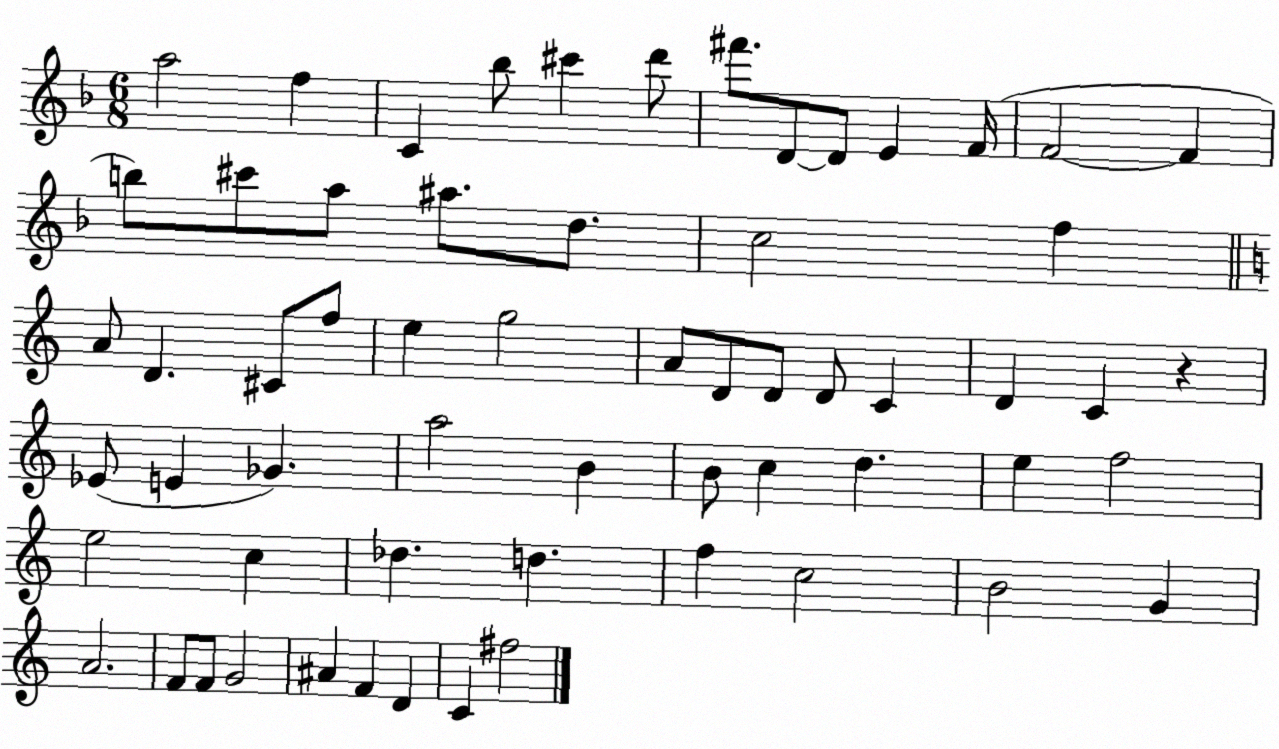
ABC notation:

X:1
T:
M:6/8
L:1/8
K:F
a4 f2 | C2 b ^c'2 d' | ^f'3/2 D- D E2 (=F/2 | F4- F2 |
=b) ^c' a ^a3/2 d3/2 | c4 f2 ||
K:Am
A D3 ^C f | e2 g4 | A D D D C2 | D2 C2 z2 |
(_E =E2 _G3) | a4 B2 | B c2 d3 | e2 f4 |
e4 c2 | _d3 =d3 | f2 c4 | B4 G2 |
A6 | F F G4 | ^A2 F2 D2 | C2 ^f4 |]